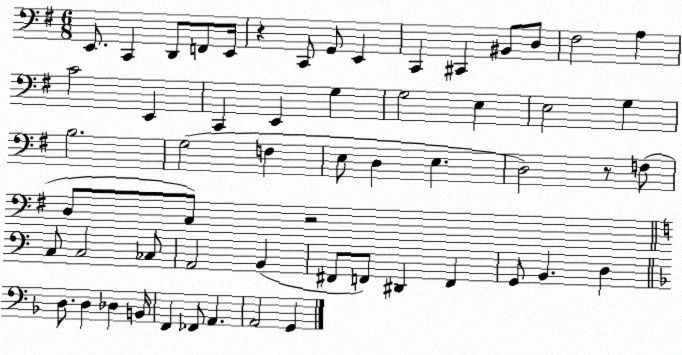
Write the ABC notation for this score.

X:1
T:
M:6/8
L:1/8
K:G clef=bass
E,,3/2 C,,2 D,, =F,, E,,/2 | z2 C,, G,, E,,2 | C,,2 ^C,,2 ^B,, D, | F,4 A,2 |
C4 E,,2 | C,,2 E,,2 G,2 | G,4 E,2 | E,4 G,2 |
B,6 | (G,4 =F,2 | E, D,2 E,3 | D,4) z (=F, |
D, C,) z4 ||
K:Am clef=bass
C, C,4 _C, | A,,4 (B,,2 | ^F,, =F,,) ^D,,2 =F,,2 | G,, B,,3 D,2 ||
K:Dm clef=bass
D,3/2 D,2 _D,2 =B,,/2 | F,,2 _F,, A,,3 | A,,4 G,,2 |]